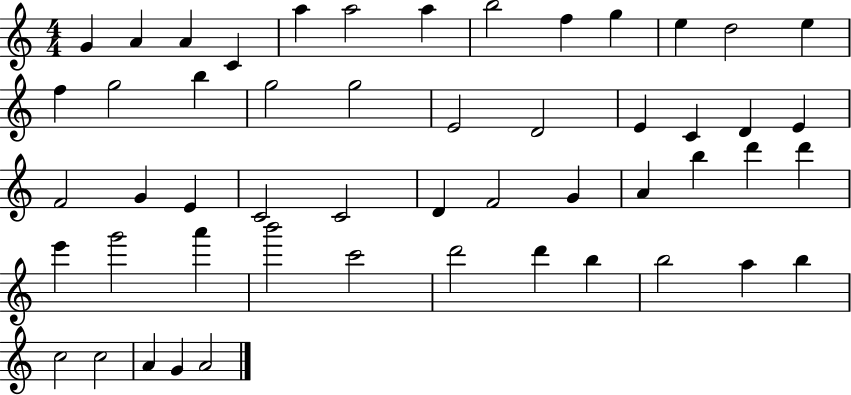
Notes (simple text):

G4/q A4/q A4/q C4/q A5/q A5/h A5/q B5/h F5/q G5/q E5/q D5/h E5/q F5/q G5/h B5/q G5/h G5/h E4/h D4/h E4/q C4/q D4/q E4/q F4/h G4/q E4/q C4/h C4/h D4/q F4/h G4/q A4/q B5/q D6/q D6/q E6/q G6/h A6/q B6/h C6/h D6/h D6/q B5/q B5/h A5/q B5/q C5/h C5/h A4/q G4/q A4/h